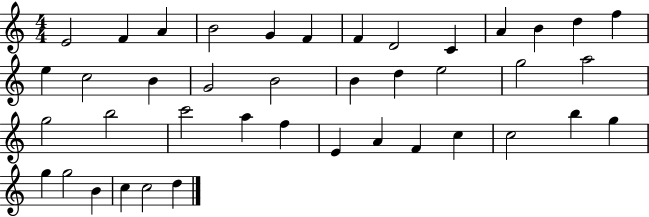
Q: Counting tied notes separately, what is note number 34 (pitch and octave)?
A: B5